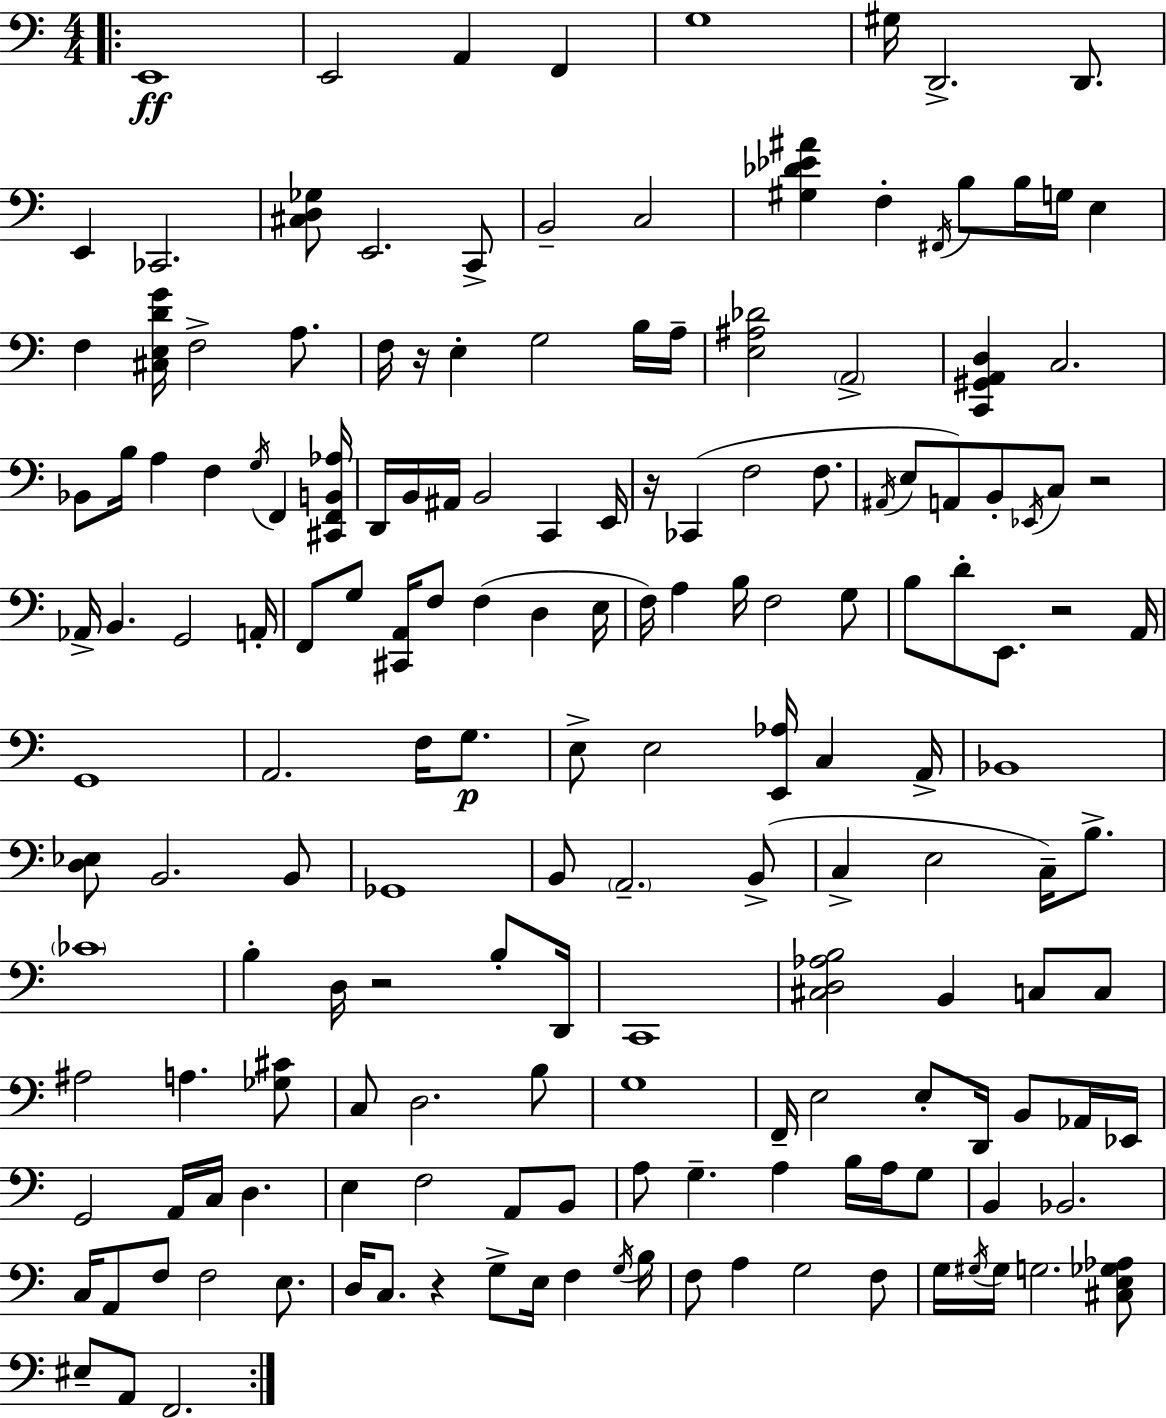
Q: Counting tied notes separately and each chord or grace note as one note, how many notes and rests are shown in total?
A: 168